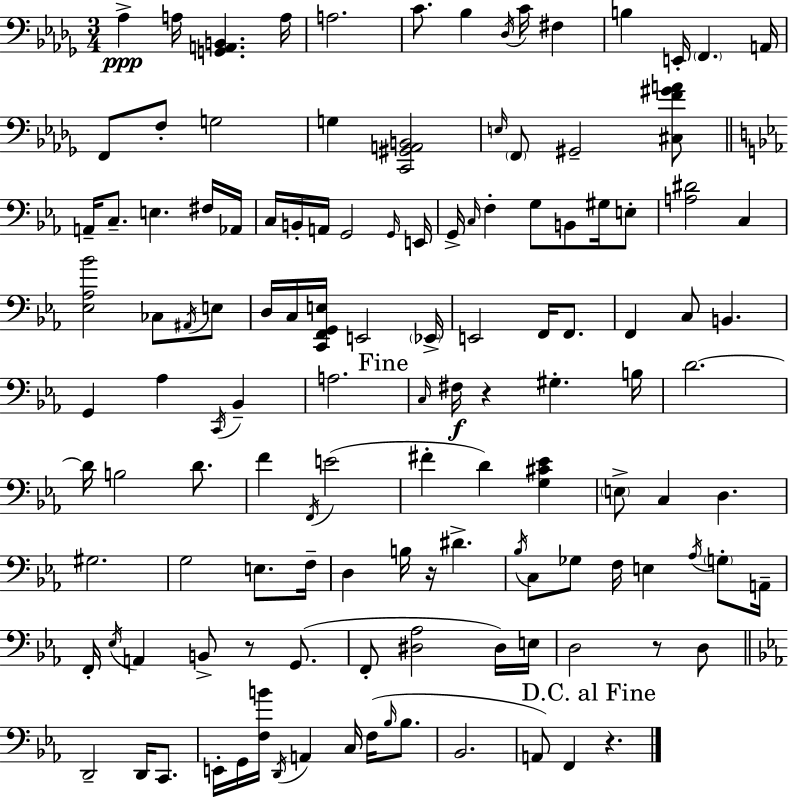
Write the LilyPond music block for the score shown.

{
  \clef bass
  \numericTimeSignature
  \time 3/4
  \key bes \minor
  aes4->\ppp a16 <g, a, b,>4. a16 | a2. | c'8. bes4 \acciaccatura { des16 } c'16 fis4 | b4 e,16-. \parenthesize f,4. a,16 | \break f,8 f8-. g2 | g4 <c, gis, a, b,>2 | \grace { e16 } \parenthesize f,8 gis,2-- <cis f' gis' a'>8 | \bar "||" \break \key c \minor a,16-- c8.-- e4. fis16 aes,16 | c16 b,16-. a,16 g,2 \grace { g,16 } e,16 | g,16-> \grace { c16 } f4-. g8 b,8 gis16 e8-. | <a dis'>2 c4 | \break <ees aes bes'>2 ces8 \acciaccatura { ais,16 } e8 | d16 c16 <c, f, g, e>16 e,2 \parenthesize ees,16-> | e,2 f,16 f,8. | f,4 c8 b,4. | \break g,4 aes4 \acciaccatura { c,16 } bes,4-- | a2. | \once \override Score.RehearsalMark.break-visibility = #begin-of-line-invisible \once \override Score.RehearsalMark.self-alignment-X = #RIGHT \mark "Fine" \grace { c16 }\f fis16 r4 gis4.-. b16 | d'2.~ | \break d'16 b2 d'8. | f'4 \acciaccatura { f,16 }( e'2 | fis'4-. d'4) <g cis' ees'>4 | \parenthesize e8-> c4 d4. | \break gis2. | g2 e8. f16-- | d4 b16 r16 dis'4.-> | \acciaccatura { bes16 } c8 ges8 f16 e4 \acciaccatura { aes16 } \parenthesize g8-. a,16-- | \break f,16-. \acciaccatura { ees16 } a,4 b,8-> r8 g,8.( | f,8-. <dis aes>2 dis16) e16 | d2 r8 d8 | \bar "||" \break \key ees \major d,2-- d,16 c,8. | e,16-. g,16 <f b'>16 \acciaccatura { d,16 } a,4 c16 f16( \grace { bes16 } bes8. | bes,2. | a,8) f,4 r4. | \break \once \override Score.RehearsalMark.break-visibility = #begin-of-line-invisible \once \override Score.RehearsalMark.self-alignment-X = #RIGHT \mark "D.C. al Fine" \bar "|."
}